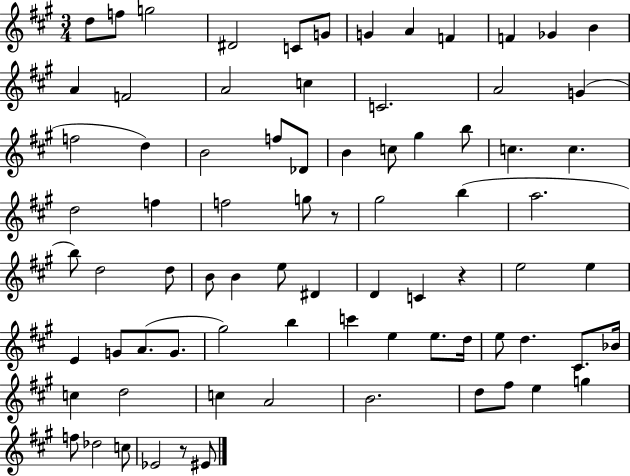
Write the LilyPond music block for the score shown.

{
  \clef treble
  \numericTimeSignature
  \time 3/4
  \key a \major
  d''8 f''8 g''2 | dis'2 c'8 g'8 | g'4 a'4 f'4 | f'4 ges'4 b'4 | \break a'4 f'2 | a'2 c''4 | c'2. | a'2 g'4( | \break f''2 d''4) | b'2 f''8 des'8 | b'4 c''8 gis''4 b''8 | c''4. c''4. | \break d''2 f''4 | f''2 g''8 r8 | gis''2 b''4( | a''2. | \break b''8) d''2 d''8 | b'8 b'4 e''8 dis'4 | d'4 c'4 r4 | e''2 e''4 | \break e'4 g'8 a'8.( g'8. | gis''2) b''4 | c'''4 e''4 e''8. d''16 | e''8 d''4. cis'8. bes'16 | \break c''4 d''2 | c''4 a'2 | b'2. | d''8 fis''8 e''4 g''4 | \break f''8 des''2 c''8 | ees'2 r8 eis'8 | \bar "|."
}